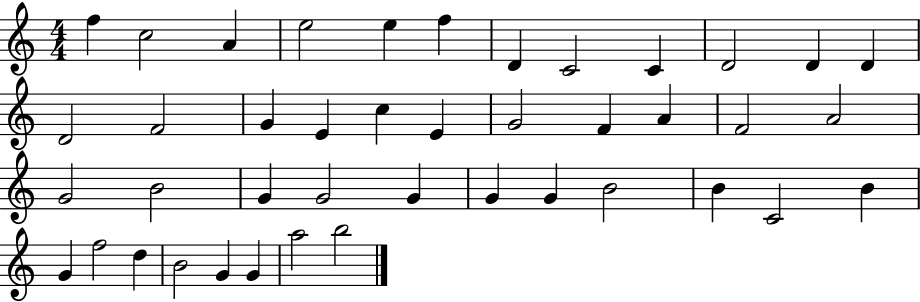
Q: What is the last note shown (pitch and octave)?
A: B5